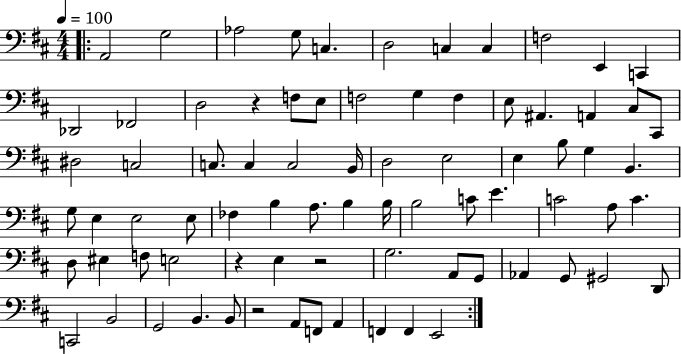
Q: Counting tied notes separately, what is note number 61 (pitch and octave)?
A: G2